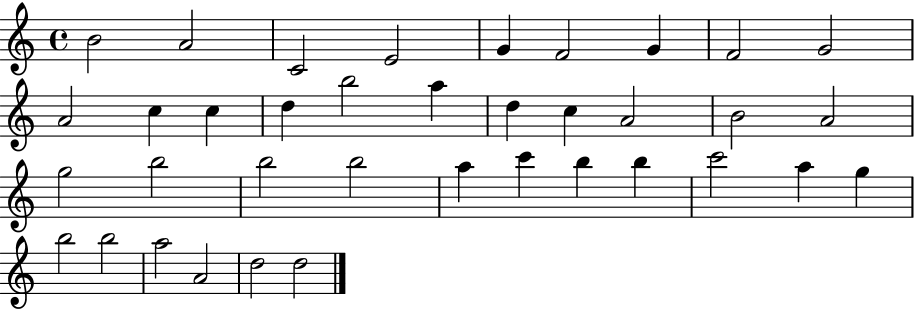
X:1
T:
M:C
L:1/8
K:C
B4 A4 | C4 E4 | G2 F4 G2 | F4 G4 |
A4 c2 c2 | d2 b4 a2 | d2 c2 A4 | B4 A4 |
g4 b4 | b4 b4 | a2 c'2 b2 b2 | c'4 a2 g2 |
b4 b4 | a4 A4 | d4 d4 |]